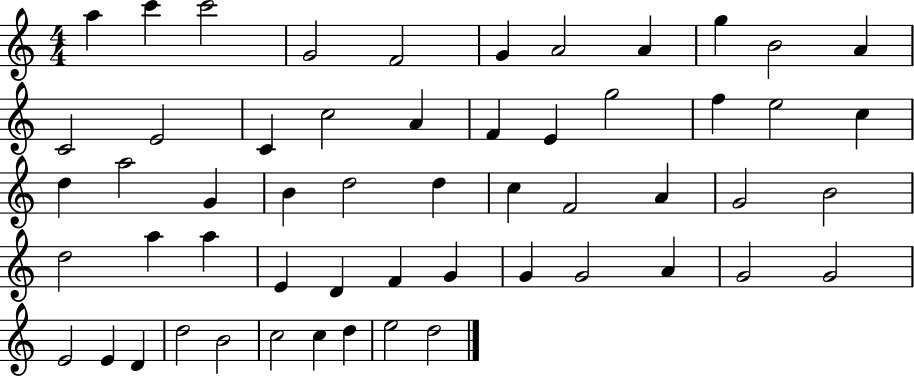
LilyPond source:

{
  \clef treble
  \numericTimeSignature
  \time 4/4
  \key c \major
  a''4 c'''4 c'''2 | g'2 f'2 | g'4 a'2 a'4 | g''4 b'2 a'4 | \break c'2 e'2 | c'4 c''2 a'4 | f'4 e'4 g''2 | f''4 e''2 c''4 | \break d''4 a''2 g'4 | b'4 d''2 d''4 | c''4 f'2 a'4 | g'2 b'2 | \break d''2 a''4 a''4 | e'4 d'4 f'4 g'4 | g'4 g'2 a'4 | g'2 g'2 | \break e'2 e'4 d'4 | d''2 b'2 | c''2 c''4 d''4 | e''2 d''2 | \break \bar "|."
}